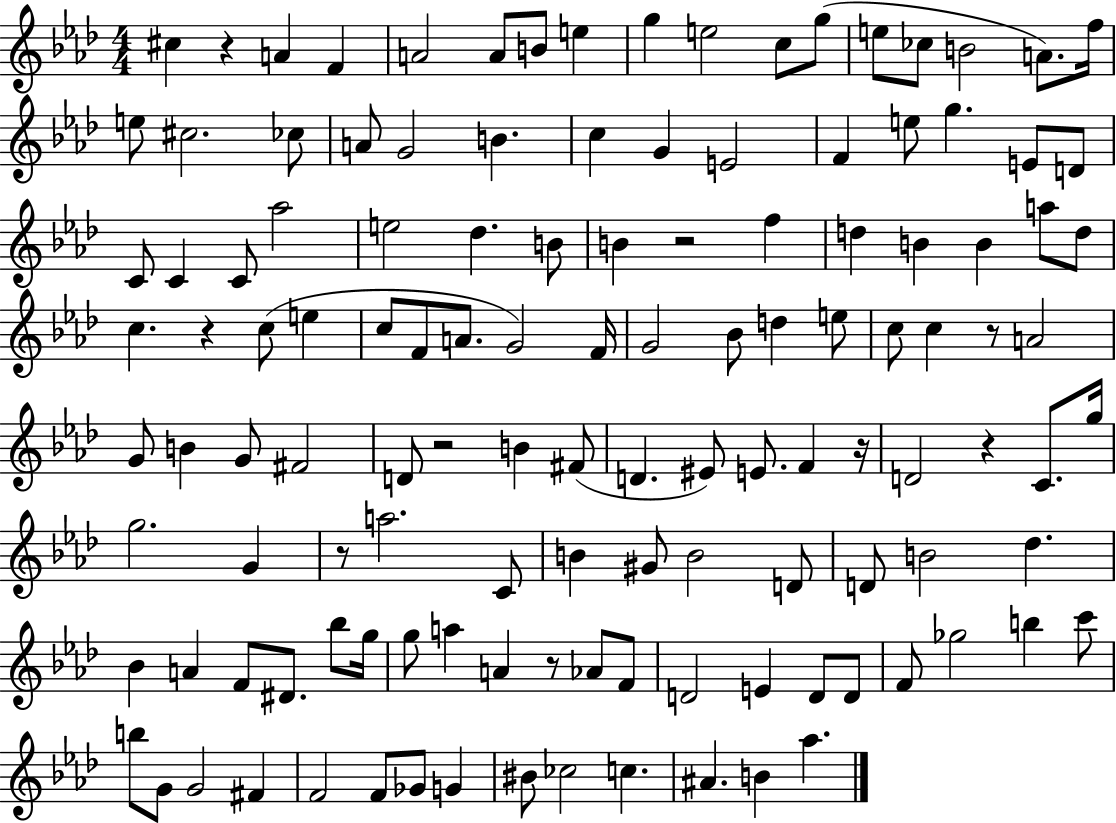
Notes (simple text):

C#5/q R/q A4/q F4/q A4/h A4/e B4/e E5/q G5/q E5/h C5/e G5/e E5/e Cb5/e B4/h A4/e. F5/s E5/e C#5/h. Cb5/e A4/e G4/h B4/q. C5/q G4/q E4/h F4/q E5/e G5/q. E4/e D4/e C4/e C4/q C4/e Ab5/h E5/h Db5/q. B4/e B4/q R/h F5/q D5/q B4/q B4/q A5/e D5/e C5/q. R/q C5/e E5/q C5/e F4/e A4/e. G4/h F4/s G4/h Bb4/e D5/q E5/e C5/e C5/q R/e A4/h G4/e B4/q G4/e F#4/h D4/e R/h B4/q F#4/e D4/q. E#4/e E4/e. F4/q R/s D4/h R/q C4/e. G5/s G5/h. G4/q R/e A5/h. C4/e B4/q G#4/e B4/h D4/e D4/e B4/h Db5/q. Bb4/q A4/q F4/e D#4/e. Bb5/e G5/s G5/e A5/q A4/q R/e Ab4/e F4/e D4/h E4/q D4/e D4/e F4/e Gb5/h B5/q C6/e B5/e G4/e G4/h F#4/q F4/h F4/e Gb4/e G4/q B#4/e Cb5/h C5/q. A#4/q. B4/q Ab5/q.